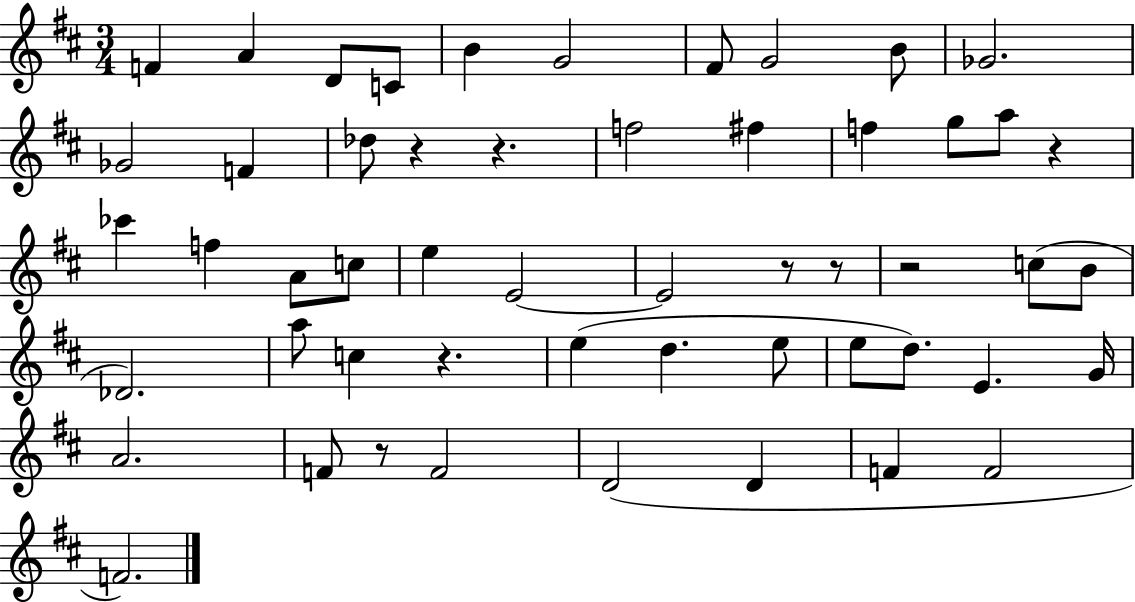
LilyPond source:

{
  \clef treble
  \numericTimeSignature
  \time 3/4
  \key d \major
  f'4 a'4 d'8 c'8 | b'4 g'2 | fis'8 g'2 b'8 | ges'2. | \break ges'2 f'4 | des''8 r4 r4. | f''2 fis''4 | f''4 g''8 a''8 r4 | \break ces'''4 f''4 a'8 c''8 | e''4 e'2~ | e'2 r8 r8 | r2 c''8( b'8 | \break des'2.) | a''8 c''4 r4. | e''4( d''4. e''8 | e''8 d''8.) e'4. g'16 | \break a'2. | f'8 r8 f'2 | d'2( d'4 | f'4 f'2 | \break f'2.) | \bar "|."
}